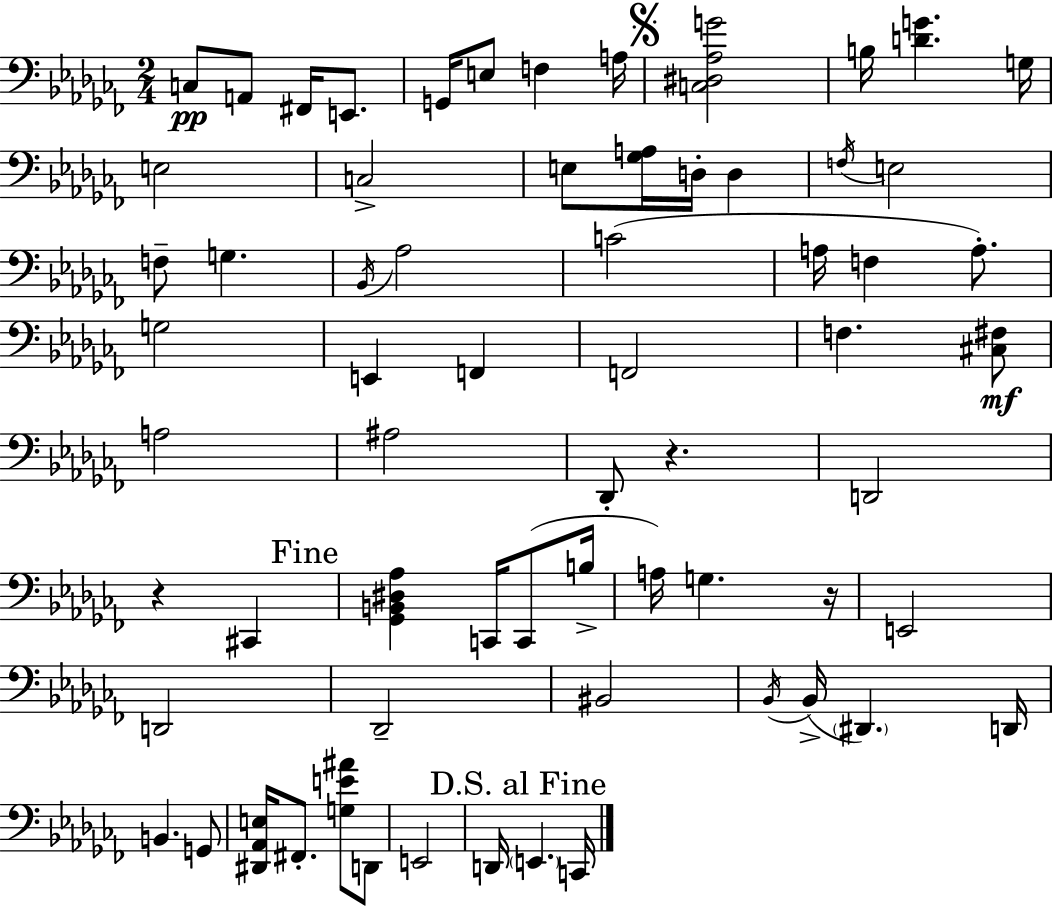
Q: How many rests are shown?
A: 3